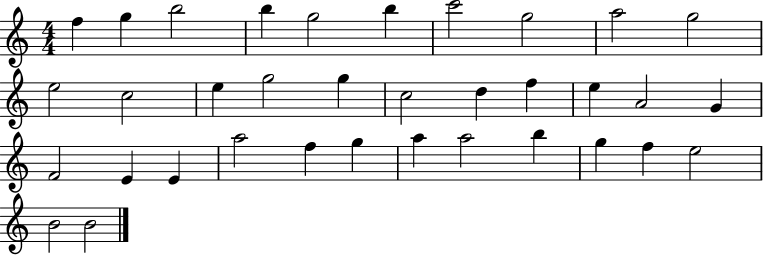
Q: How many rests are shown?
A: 0